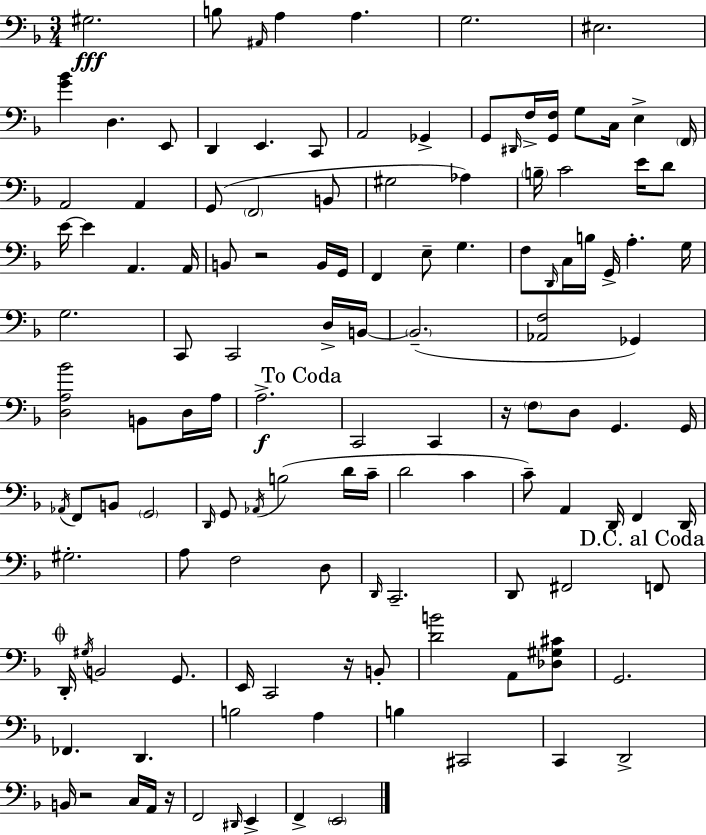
G#3/h. B3/e {A#2/s} A3/q A3/q. G3/h. E#3/h. [G4,Bb4]/q D3/q. E2/e D2/q E2/q. C2/e A2/h Gb2/q G2/e {D#2/s} F3/s [G2,F3]/s G3/e C3/s E3/q F2/s A2/h A2/q G2/e F2/h B2/e G#3/h Ab3/q B3/s C4/h E4/s D4/e E4/s E4/q A2/q. A2/s B2/e R/h B2/s G2/s F2/q E3/e G3/q. F3/e {D2/s} C3/s B3/s G2/s A3/q. G3/s G3/h. C2/e C2/h D3/s B2/s B2/h. [Ab2,F3]/h Gb2/q [D3,A3,Bb4]/h B2/e D3/s A3/s A3/h. C2/h C2/q R/s F3/e D3/e G2/q. G2/s {Ab2/s} F2/e B2/e G2/h {D2/s} G2/e {Ab2/s} B3/h D4/s C4/s D4/h C4/q C4/e A2/q D2/s F2/q D2/s G#3/h. A3/e F3/h D3/e {D2/s} C2/h. D2/e F#2/h F2/e D2/s {G#3/s} B2/h G2/e. E2/s C2/h R/s B2/e [D4,B4]/h A2/e [Db3,G#3,C#4]/e G2/h. Fb2/q. D2/q. B3/h A3/q B3/q C#2/h C2/q D2/h B2/s R/h C3/s A2/s R/s F2/h {D#2/s} E2/q F2/q E2/h